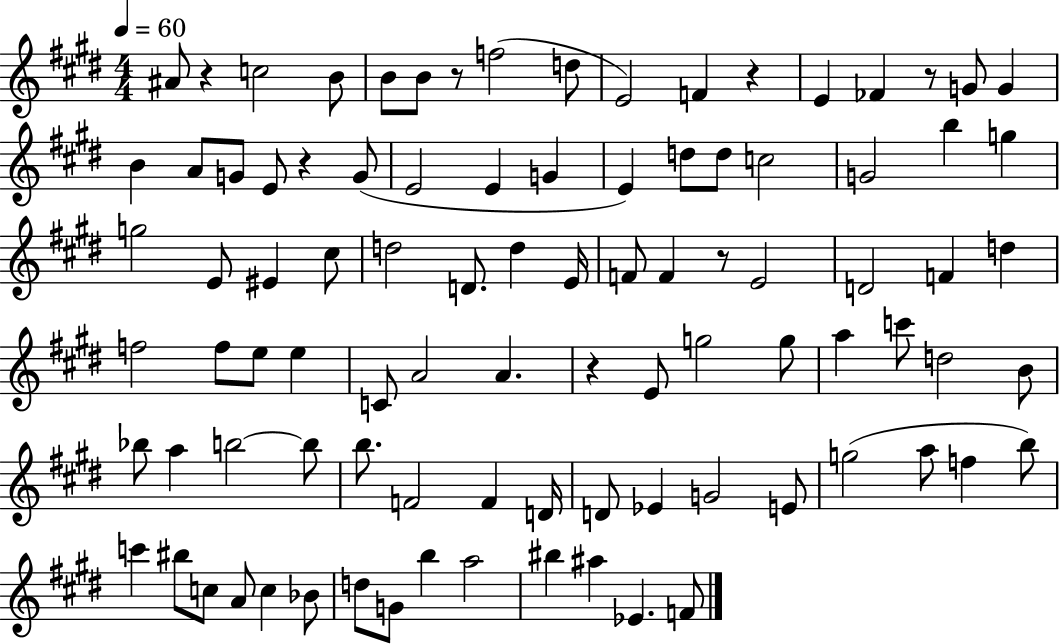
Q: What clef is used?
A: treble